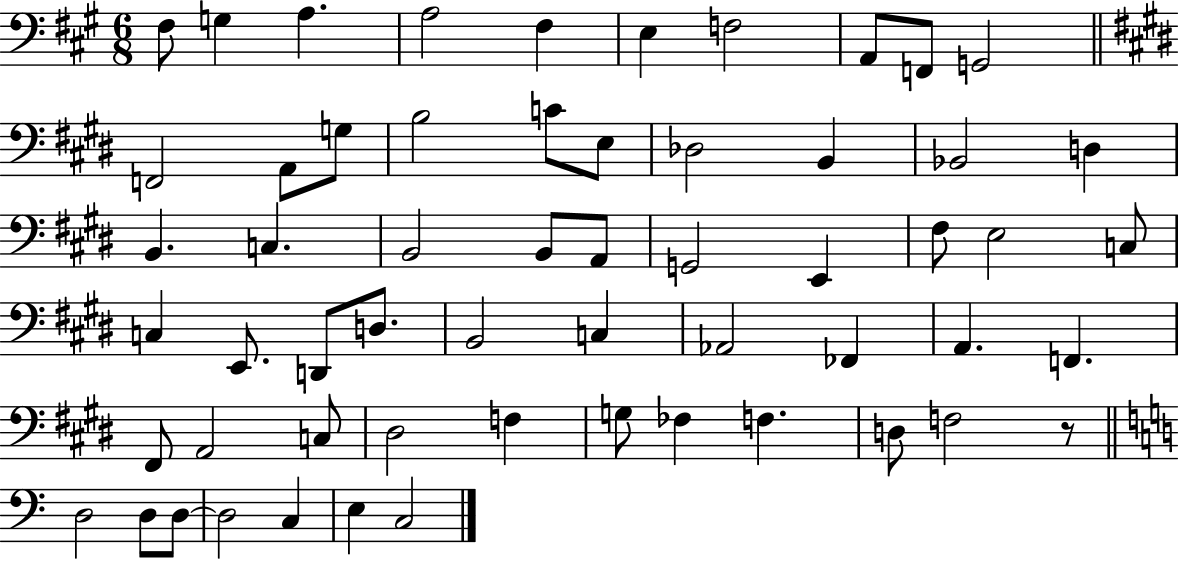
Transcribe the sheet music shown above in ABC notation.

X:1
T:
M:6/8
L:1/8
K:A clef=bass
F, =G,2 A,3 | A,4 F,2 | E,2 =F,4 | A,, =F,, =G,,4 ||
K:E clef=bass
=F,,4 A,, =G, | B,4 =C E, | _D,4 B,,2 | _B,,4 =D,2 |
B,,3 =C,3 | B,,4 B,, A,, | =G,,4 E,,2 | F, E,4 =C, |
=C,2 E,,3/2 =D,, =D,3/2 | B,,4 =C,2 | _A,,4 _F,,2 | A,,3 =F,,3 |
F,, A,,4 =C, | D,4 =F,2 | =G, _F,2 =F,3 | =D, =F,4 z ||
K:C clef=bass
D,4 D, D,- | D,4 C,2 | E,2 C,4 |]